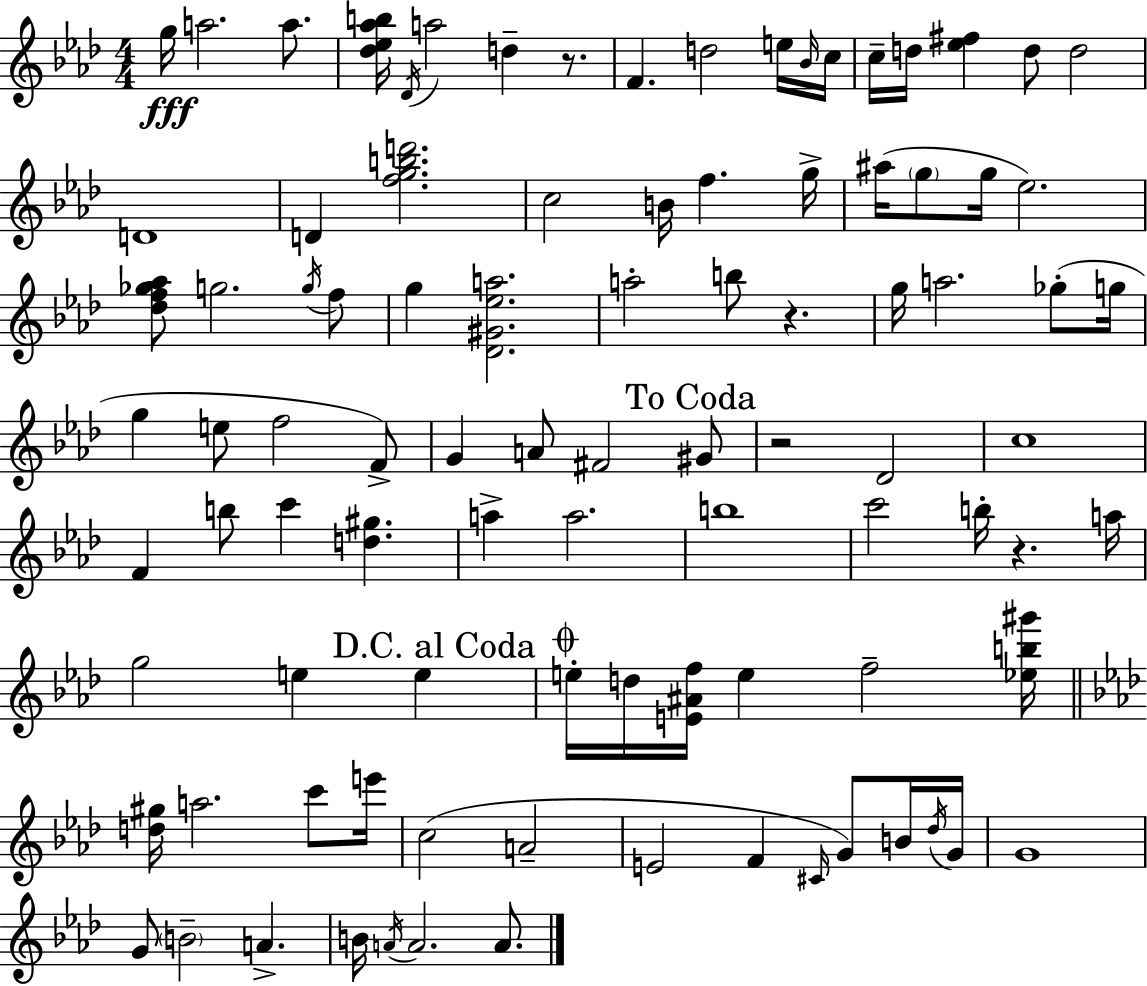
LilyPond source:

{
  \clef treble
  \numericTimeSignature
  \time 4/4
  \key aes \major
  g''16\fff a''2. a''8. | <des'' ees'' aes'' b''>16 \acciaccatura { des'16 } a''2 d''4-- r8. | f'4. d''2 e''16 \grace { bes'16 } c''16 | c''16-- d''16 <ees'' fis''>4 d''8 d''2 | \break d'1 | d'4 <f'' g'' b'' d'''>2. | c''2 b'16 f''4. g''16-> | ais''16( \parenthesize g''8 g''16 ees''2.) | \break <des'' f'' ges'' aes''>8 g''2. \acciaccatura { g''16 } f''8 | g''4 <des' gis' ees'' a''>2. | a''2-. b''8 r4. | g''16 a''2. ges''8-.( g''16 | \break g''4 e''8 f''2 f'8->) | g'4 a'8 fis'2 gis'8 | \once \override Score.RehearsalMark.break-visibility = #begin-of-line-invisible \once \override Score.RehearsalMark.self-alignment-X = #RIGHT \mark "To Coda" r2 des'2 | c''1 | \break f'4 b''8 c'''4 <d'' gis''>4. | a''4-> a''2. | b''1 | c'''2 b''16-. r4. a''16 | \break g''2 e''4 e''4 | \once \override Score.RehearsalMark.break-visibility = #begin-of-line-invisible \once \override Score.RehearsalMark.self-alignment-X = #RIGHT \mark "D.C. al Coda" <>^\markup { \musicglyph "scripts.coda" } e''16-. d''16 <e' ais' f''>16 e''4 f''2-- <ees'' b'' gis'''>16 | \bar "||" \break \key aes \major <d'' gis''>16 a''2. c'''8 e'''16 | c''2( a'2-- | e'2 f'4 \grace { cis'16 }) g'8 b'16 \acciaccatura { des''16 } g'16 | g'1 | \break g'8 \parenthesize b'2-- a'4.-> | b'16 \acciaccatura { a'16 } a'2. a'8. | \bar "|."
}